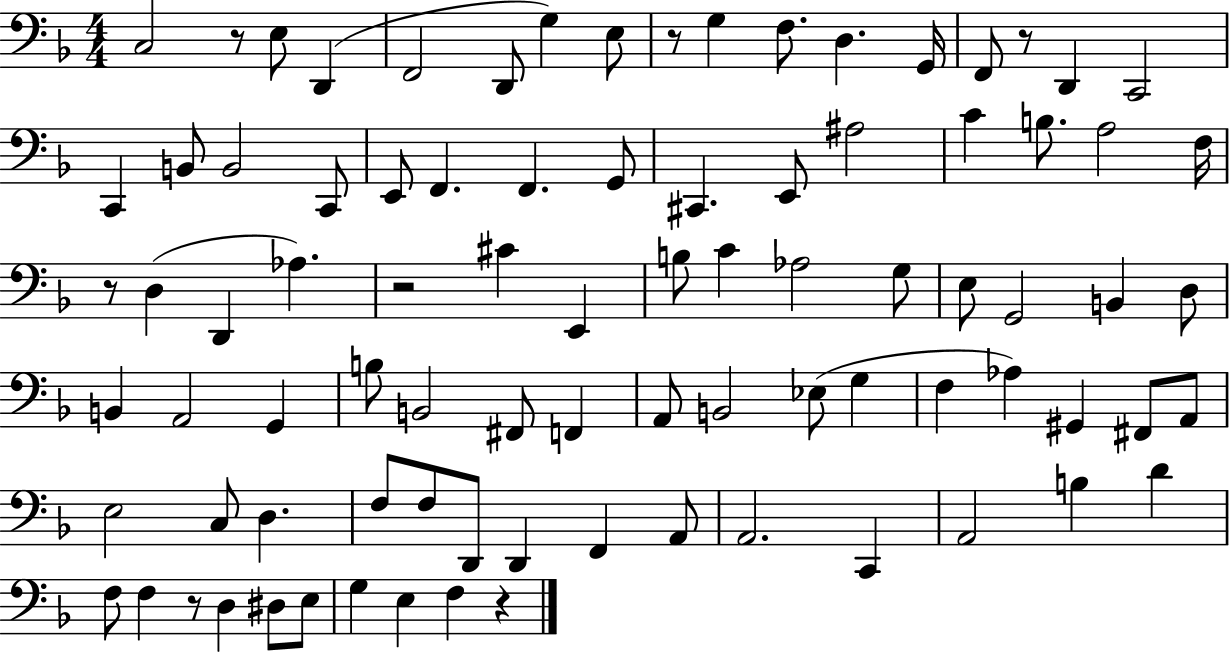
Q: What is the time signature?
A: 4/4